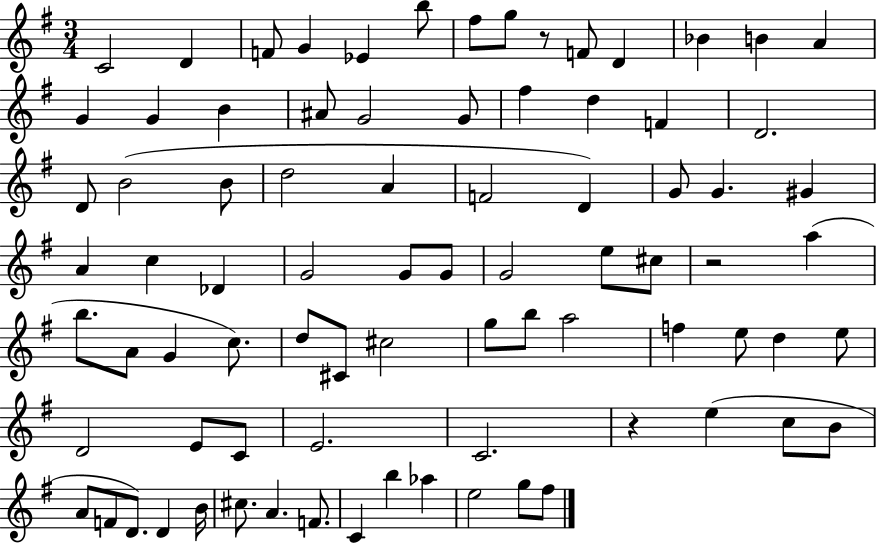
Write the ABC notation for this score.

X:1
T:
M:3/4
L:1/8
K:G
C4 D2 | =F G2 _E2 b | f g z =F D2 | _B2 =B2 A2 |
G2 G2 B2 | ^A G4 G | f2 d2 =F2 | D6 |
D (B4 B | d4 A2 | =F4 D2) | G G3 ^G2 |
A2 c2 _D2 | G4 G G | G4 e ^c | z4 (a2 |
b3/2 A G2 c3/2) | d ^C ^c4 | g b a4 | =f2 e d2 e |
D4 E C | E6 | C6 | z2 (e2 c B |
A =F D3/2) D2 B/2 | ^c3/2 A3 =F3/2 | C2 b2 _a2 | e4 g f |]